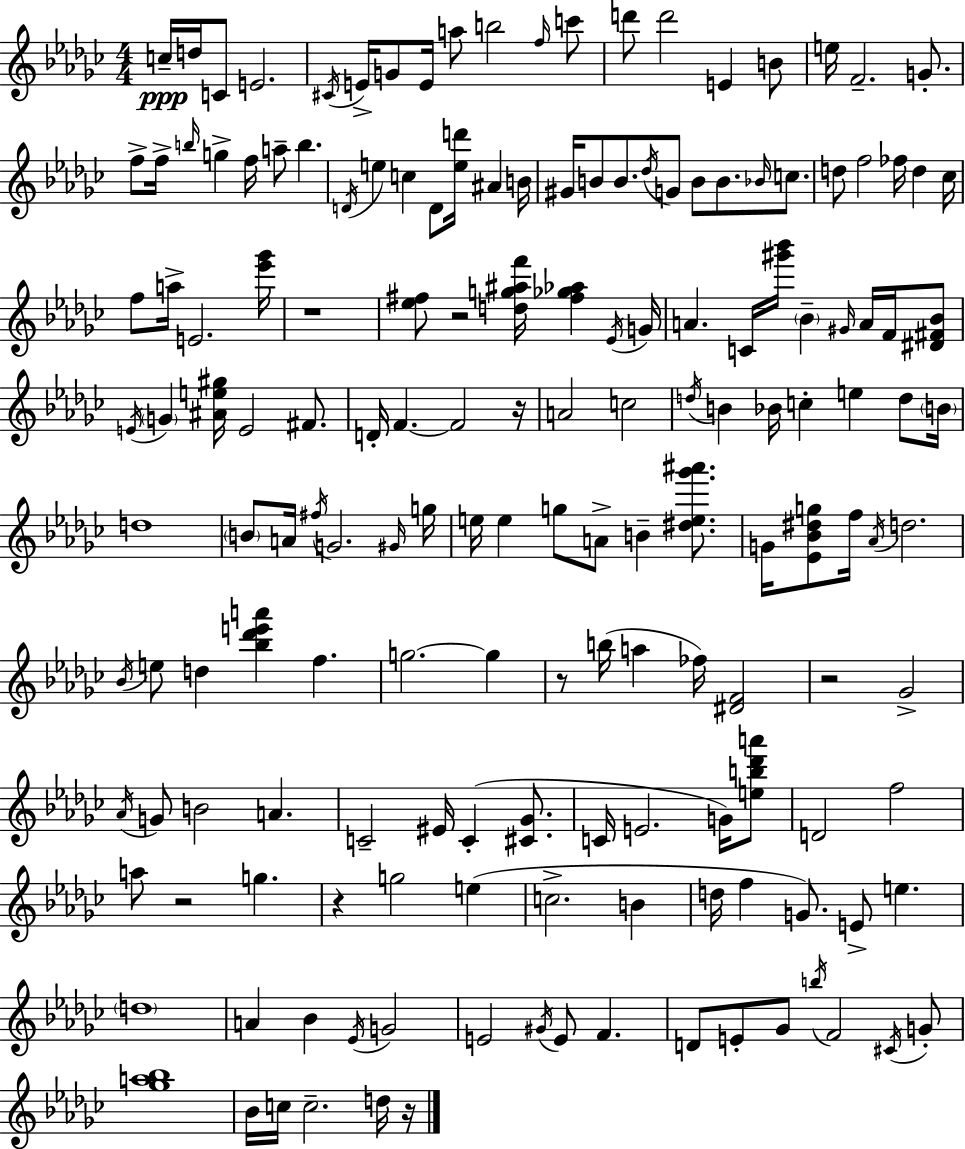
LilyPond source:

{
  \clef treble
  \numericTimeSignature
  \time 4/4
  \key ees \minor
  c''16--\ppp d''16 c'8 e'2. | \acciaccatura { cis'16 } e'16-> g'8 e'16 a''8 b''2 \grace { f''16 } c'''8 | d'''8 d'''2 e'4 b'8 | e''16 f'2.-- g'8.-. | \break f''8-> f''16-> \grace { b''16 } g''4-> f''16 a''8-- b''4. | \acciaccatura { d'16 } e''4 c''4 d'8 <e'' d'''>16 ais'4 b'16 | gis'16 b'8 b'8. \acciaccatura { des''16 } g'8 b'8 b'8. \grace { bes'16 } c''8. | d''8 f''2 fes''16 d''4 ces''16 | \break f''8 a''16-> e'2. <ees''' ges'''>16 | r1 | <ees'' fis''>8 r2 <d'' g'' ais'' f'''>16 <fis'' ges'' aes''>4 \acciaccatura { ees'16 } g'16 | a'4. c'16 <gis''' bes'''>16 \parenthesize bes'4-- \grace { gis'16 } a'16 f'16 <dis' fis' bes'>8 | \break \acciaccatura { e'16 } \parenthesize g'4 <ais' e'' gis''>16 e'2 fis'8. | d'16-. f'4.~ f'2 r16 | a'2 c''2 | \acciaccatura { d''16 } b'4 bes'16 c''4-. e''4 d''8 \parenthesize b'16 | \break d''1 | \parenthesize b'8 a'16 \acciaccatura { fis''16 } g'2. \grace { gis'16 } g''16 | e''16 e''4 g''8 a'8-> b'4-- <dis'' e'' ges''' ais'''>8. | g'16 <ees' bes' dis'' g''>8 f''16 \acciaccatura { aes'16 } d''2. | \break \acciaccatura { bes'16 } e''8 d''4 <bes'' des''' e''' a'''>4 f''4. | g''2.~ g''4 | r8 b''16( a''4 fes''16) <dis' f'>2 | r2 ges'2-> | \break \acciaccatura { aes'16 } g'8 b'2 a'4. | c'2-- eis'16 c'4-.( <cis' ges'>8. | c'16 e'2. g'16) <e'' b'' des''' a'''>8 | d'2 f''2 | \break a''8 r2 g''4. | r4 g''2 e''4( | c''2.-> b'4 | d''16 f''4 g'8.) e'8-> e''4. | \break \parenthesize d''1 | a'4 bes'4 \acciaccatura { ees'16 } g'2 | e'2 \acciaccatura { gis'16 } e'8 f'4. | d'8 e'8-. ges'8 \acciaccatura { b''16 } f'2 \acciaccatura { cis'16 } g'8-. | \break <ges'' a'' bes''>1 | bes'16 c''16 c''2.-- d''16 r16 | \bar "|."
}